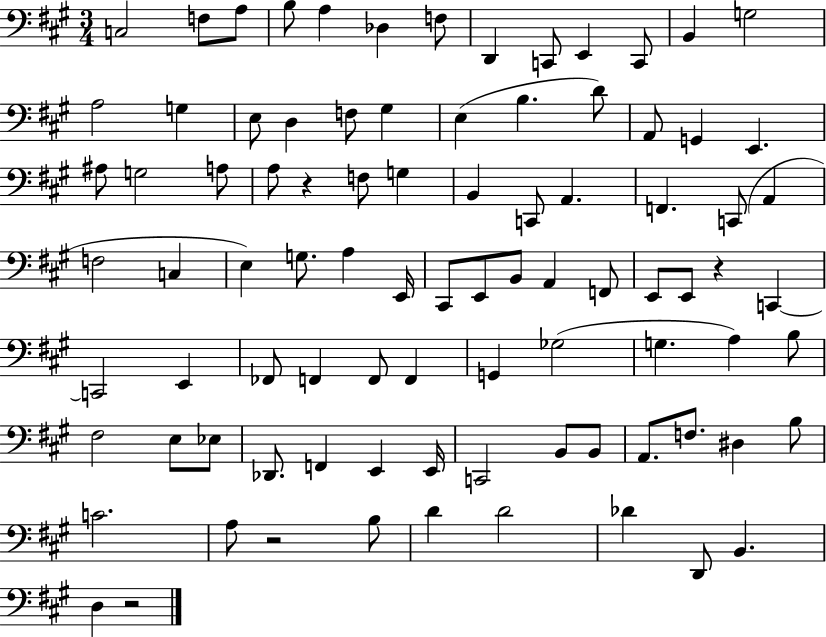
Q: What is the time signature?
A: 3/4